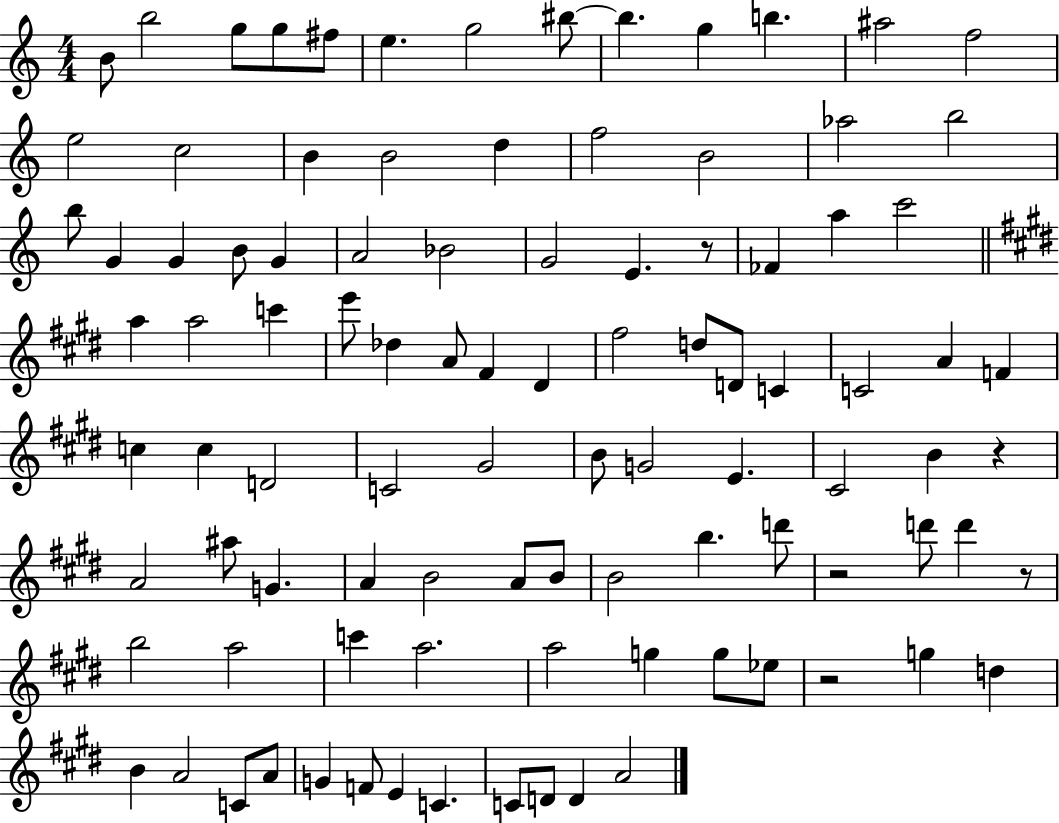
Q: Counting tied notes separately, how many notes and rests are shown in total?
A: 98